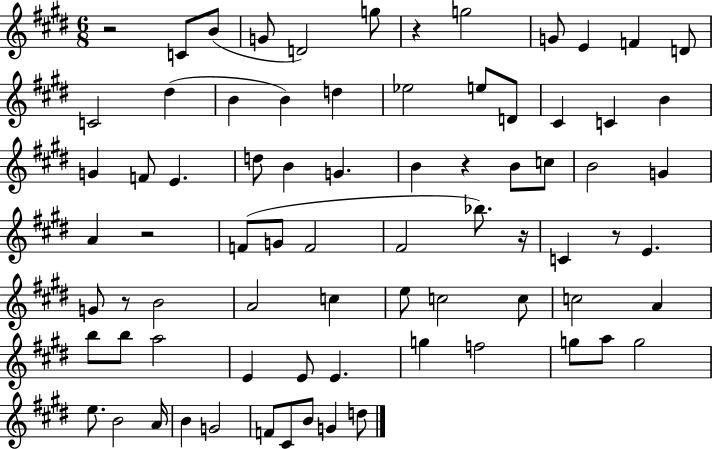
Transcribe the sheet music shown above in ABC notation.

X:1
T:
M:6/8
L:1/8
K:E
z4 =C (B | =G =D4) =g | z2 =g4 | =G E2 =F2 =D |
=C4 (d2 | B2 B2) =d2 | _e4 =e =D | C2 =C2 B2 |
=G2 =F E3 | =d B2 =G3 | B2 z2 B =c | B4 =G2 |
A2 z4 | (=F =G =F4 | F4 _b3/2) z/2 | =C2 z E3 |
=G z B4 | A4 =c2 | e =c4 =c | =c4 A2 |
b b a4 | E2 E E3 | =g2 =f4 | =g a =g4 |
e3/2 B4 A/2 | B2 =G4 | =F C B =G2 =d |]